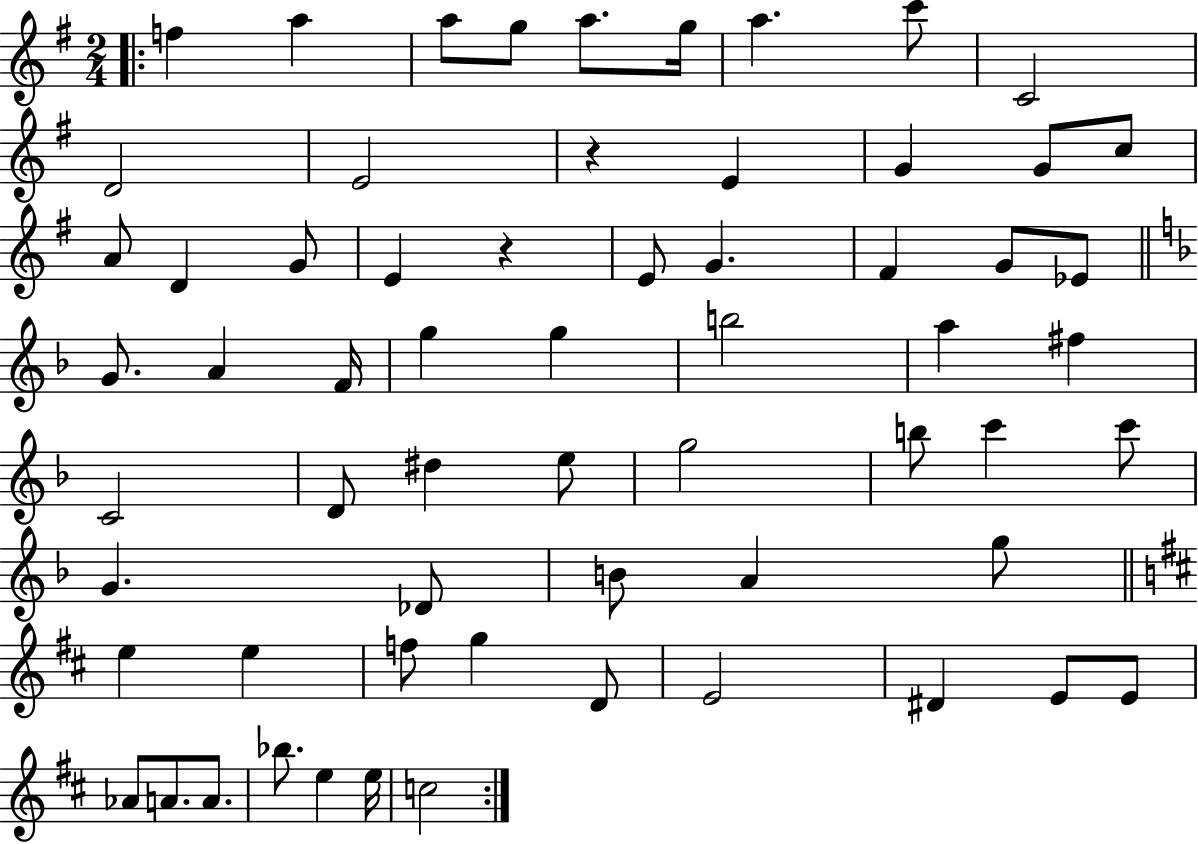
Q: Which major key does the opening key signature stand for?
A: G major